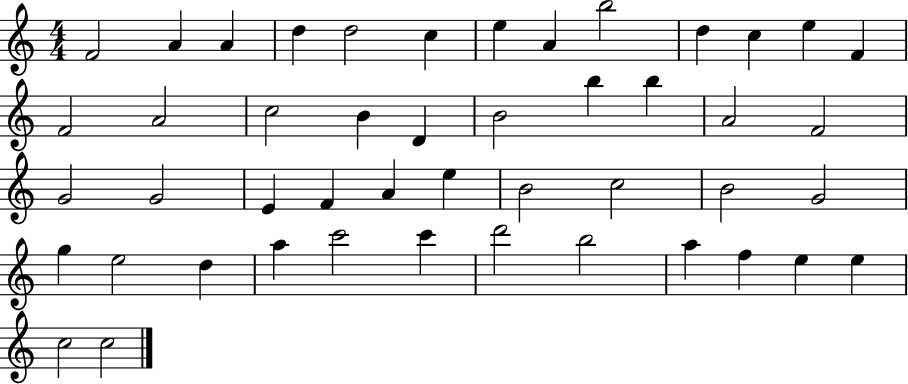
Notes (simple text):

F4/h A4/q A4/q D5/q D5/h C5/q E5/q A4/q B5/h D5/q C5/q E5/q F4/q F4/h A4/h C5/h B4/q D4/q B4/h B5/q B5/q A4/h F4/h G4/h G4/h E4/q F4/q A4/q E5/q B4/h C5/h B4/h G4/h G5/q E5/h D5/q A5/q C6/h C6/q D6/h B5/h A5/q F5/q E5/q E5/q C5/h C5/h